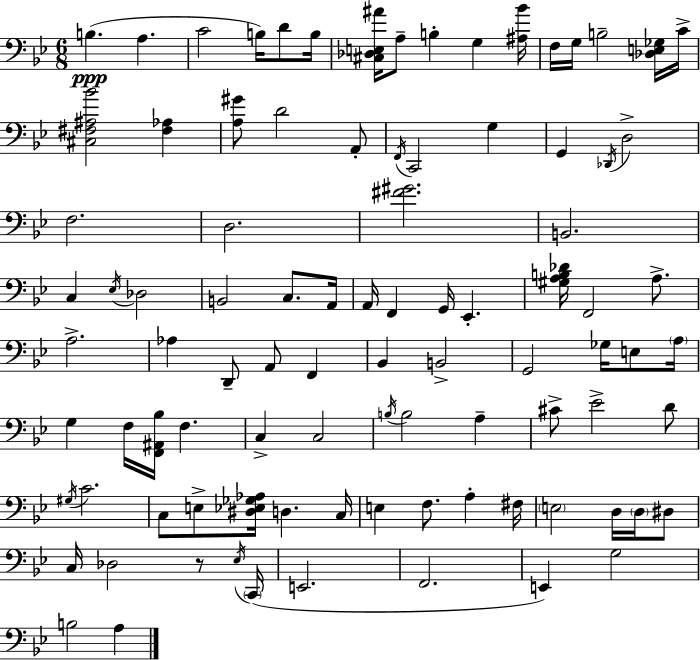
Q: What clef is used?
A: bass